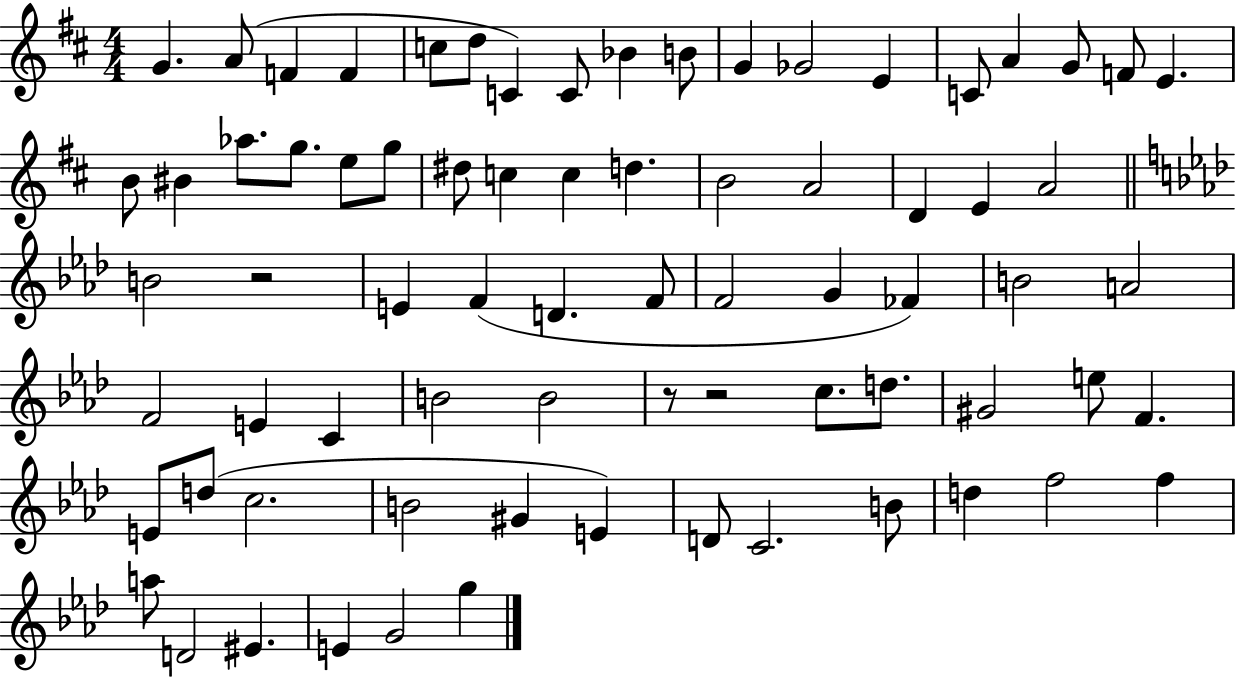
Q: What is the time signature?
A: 4/4